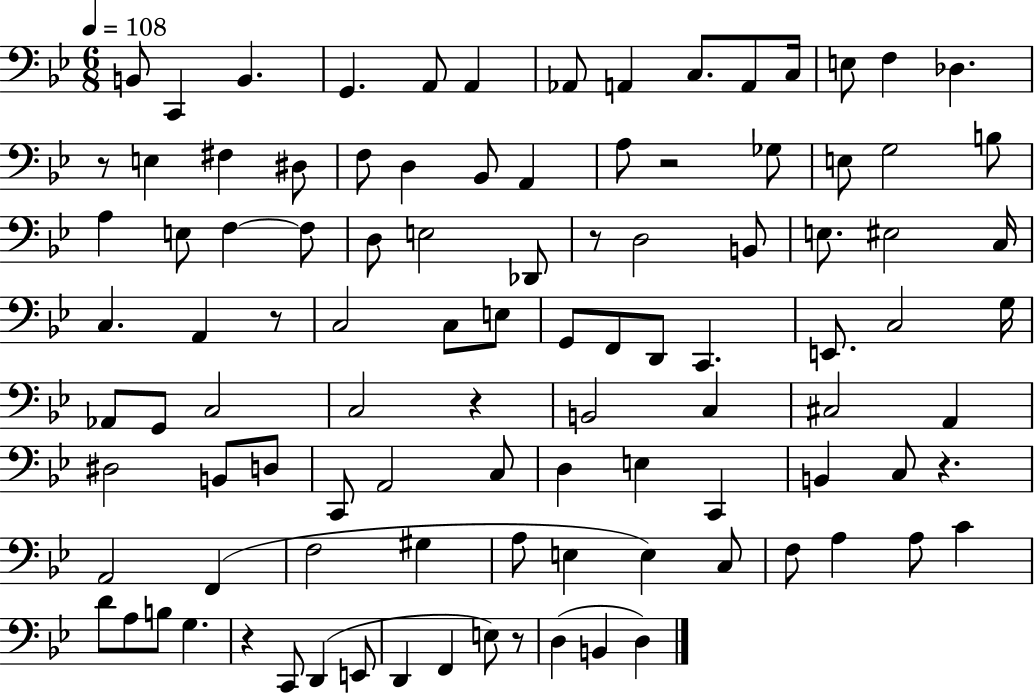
{
  \clef bass
  \numericTimeSignature
  \time 6/8
  \key bes \major
  \tempo 4 = 108
  b,8 c,4 b,4. | g,4. a,8 a,4 | aes,8 a,4 c8. a,8 c16 | e8 f4 des4. | \break r8 e4 fis4 dis8 | f8 d4 bes,8 a,4 | a8 r2 ges8 | e8 g2 b8 | \break a4 e8 f4~ f8 | d8 e2 des,8 | r8 d2 b,8 | e8. eis2 c16 | \break c4. a,4 r8 | c2 c8 e8 | g,8 f,8 d,8 c,4. | e,8. c2 g16 | \break aes,8 g,8 c2 | c2 r4 | b,2 c4 | cis2 a,4 | \break dis2 b,8 d8 | c,8 a,2 c8 | d4 e4 c,4 | b,4 c8 r4. | \break a,2 f,4( | f2 gis4 | a8 e4 e4) c8 | f8 a4 a8 c'4 | \break d'8 a8 b8 g4. | r4 c,8 d,4( e,8 | d,4 f,4 e8) r8 | d4( b,4 d4) | \break \bar "|."
}